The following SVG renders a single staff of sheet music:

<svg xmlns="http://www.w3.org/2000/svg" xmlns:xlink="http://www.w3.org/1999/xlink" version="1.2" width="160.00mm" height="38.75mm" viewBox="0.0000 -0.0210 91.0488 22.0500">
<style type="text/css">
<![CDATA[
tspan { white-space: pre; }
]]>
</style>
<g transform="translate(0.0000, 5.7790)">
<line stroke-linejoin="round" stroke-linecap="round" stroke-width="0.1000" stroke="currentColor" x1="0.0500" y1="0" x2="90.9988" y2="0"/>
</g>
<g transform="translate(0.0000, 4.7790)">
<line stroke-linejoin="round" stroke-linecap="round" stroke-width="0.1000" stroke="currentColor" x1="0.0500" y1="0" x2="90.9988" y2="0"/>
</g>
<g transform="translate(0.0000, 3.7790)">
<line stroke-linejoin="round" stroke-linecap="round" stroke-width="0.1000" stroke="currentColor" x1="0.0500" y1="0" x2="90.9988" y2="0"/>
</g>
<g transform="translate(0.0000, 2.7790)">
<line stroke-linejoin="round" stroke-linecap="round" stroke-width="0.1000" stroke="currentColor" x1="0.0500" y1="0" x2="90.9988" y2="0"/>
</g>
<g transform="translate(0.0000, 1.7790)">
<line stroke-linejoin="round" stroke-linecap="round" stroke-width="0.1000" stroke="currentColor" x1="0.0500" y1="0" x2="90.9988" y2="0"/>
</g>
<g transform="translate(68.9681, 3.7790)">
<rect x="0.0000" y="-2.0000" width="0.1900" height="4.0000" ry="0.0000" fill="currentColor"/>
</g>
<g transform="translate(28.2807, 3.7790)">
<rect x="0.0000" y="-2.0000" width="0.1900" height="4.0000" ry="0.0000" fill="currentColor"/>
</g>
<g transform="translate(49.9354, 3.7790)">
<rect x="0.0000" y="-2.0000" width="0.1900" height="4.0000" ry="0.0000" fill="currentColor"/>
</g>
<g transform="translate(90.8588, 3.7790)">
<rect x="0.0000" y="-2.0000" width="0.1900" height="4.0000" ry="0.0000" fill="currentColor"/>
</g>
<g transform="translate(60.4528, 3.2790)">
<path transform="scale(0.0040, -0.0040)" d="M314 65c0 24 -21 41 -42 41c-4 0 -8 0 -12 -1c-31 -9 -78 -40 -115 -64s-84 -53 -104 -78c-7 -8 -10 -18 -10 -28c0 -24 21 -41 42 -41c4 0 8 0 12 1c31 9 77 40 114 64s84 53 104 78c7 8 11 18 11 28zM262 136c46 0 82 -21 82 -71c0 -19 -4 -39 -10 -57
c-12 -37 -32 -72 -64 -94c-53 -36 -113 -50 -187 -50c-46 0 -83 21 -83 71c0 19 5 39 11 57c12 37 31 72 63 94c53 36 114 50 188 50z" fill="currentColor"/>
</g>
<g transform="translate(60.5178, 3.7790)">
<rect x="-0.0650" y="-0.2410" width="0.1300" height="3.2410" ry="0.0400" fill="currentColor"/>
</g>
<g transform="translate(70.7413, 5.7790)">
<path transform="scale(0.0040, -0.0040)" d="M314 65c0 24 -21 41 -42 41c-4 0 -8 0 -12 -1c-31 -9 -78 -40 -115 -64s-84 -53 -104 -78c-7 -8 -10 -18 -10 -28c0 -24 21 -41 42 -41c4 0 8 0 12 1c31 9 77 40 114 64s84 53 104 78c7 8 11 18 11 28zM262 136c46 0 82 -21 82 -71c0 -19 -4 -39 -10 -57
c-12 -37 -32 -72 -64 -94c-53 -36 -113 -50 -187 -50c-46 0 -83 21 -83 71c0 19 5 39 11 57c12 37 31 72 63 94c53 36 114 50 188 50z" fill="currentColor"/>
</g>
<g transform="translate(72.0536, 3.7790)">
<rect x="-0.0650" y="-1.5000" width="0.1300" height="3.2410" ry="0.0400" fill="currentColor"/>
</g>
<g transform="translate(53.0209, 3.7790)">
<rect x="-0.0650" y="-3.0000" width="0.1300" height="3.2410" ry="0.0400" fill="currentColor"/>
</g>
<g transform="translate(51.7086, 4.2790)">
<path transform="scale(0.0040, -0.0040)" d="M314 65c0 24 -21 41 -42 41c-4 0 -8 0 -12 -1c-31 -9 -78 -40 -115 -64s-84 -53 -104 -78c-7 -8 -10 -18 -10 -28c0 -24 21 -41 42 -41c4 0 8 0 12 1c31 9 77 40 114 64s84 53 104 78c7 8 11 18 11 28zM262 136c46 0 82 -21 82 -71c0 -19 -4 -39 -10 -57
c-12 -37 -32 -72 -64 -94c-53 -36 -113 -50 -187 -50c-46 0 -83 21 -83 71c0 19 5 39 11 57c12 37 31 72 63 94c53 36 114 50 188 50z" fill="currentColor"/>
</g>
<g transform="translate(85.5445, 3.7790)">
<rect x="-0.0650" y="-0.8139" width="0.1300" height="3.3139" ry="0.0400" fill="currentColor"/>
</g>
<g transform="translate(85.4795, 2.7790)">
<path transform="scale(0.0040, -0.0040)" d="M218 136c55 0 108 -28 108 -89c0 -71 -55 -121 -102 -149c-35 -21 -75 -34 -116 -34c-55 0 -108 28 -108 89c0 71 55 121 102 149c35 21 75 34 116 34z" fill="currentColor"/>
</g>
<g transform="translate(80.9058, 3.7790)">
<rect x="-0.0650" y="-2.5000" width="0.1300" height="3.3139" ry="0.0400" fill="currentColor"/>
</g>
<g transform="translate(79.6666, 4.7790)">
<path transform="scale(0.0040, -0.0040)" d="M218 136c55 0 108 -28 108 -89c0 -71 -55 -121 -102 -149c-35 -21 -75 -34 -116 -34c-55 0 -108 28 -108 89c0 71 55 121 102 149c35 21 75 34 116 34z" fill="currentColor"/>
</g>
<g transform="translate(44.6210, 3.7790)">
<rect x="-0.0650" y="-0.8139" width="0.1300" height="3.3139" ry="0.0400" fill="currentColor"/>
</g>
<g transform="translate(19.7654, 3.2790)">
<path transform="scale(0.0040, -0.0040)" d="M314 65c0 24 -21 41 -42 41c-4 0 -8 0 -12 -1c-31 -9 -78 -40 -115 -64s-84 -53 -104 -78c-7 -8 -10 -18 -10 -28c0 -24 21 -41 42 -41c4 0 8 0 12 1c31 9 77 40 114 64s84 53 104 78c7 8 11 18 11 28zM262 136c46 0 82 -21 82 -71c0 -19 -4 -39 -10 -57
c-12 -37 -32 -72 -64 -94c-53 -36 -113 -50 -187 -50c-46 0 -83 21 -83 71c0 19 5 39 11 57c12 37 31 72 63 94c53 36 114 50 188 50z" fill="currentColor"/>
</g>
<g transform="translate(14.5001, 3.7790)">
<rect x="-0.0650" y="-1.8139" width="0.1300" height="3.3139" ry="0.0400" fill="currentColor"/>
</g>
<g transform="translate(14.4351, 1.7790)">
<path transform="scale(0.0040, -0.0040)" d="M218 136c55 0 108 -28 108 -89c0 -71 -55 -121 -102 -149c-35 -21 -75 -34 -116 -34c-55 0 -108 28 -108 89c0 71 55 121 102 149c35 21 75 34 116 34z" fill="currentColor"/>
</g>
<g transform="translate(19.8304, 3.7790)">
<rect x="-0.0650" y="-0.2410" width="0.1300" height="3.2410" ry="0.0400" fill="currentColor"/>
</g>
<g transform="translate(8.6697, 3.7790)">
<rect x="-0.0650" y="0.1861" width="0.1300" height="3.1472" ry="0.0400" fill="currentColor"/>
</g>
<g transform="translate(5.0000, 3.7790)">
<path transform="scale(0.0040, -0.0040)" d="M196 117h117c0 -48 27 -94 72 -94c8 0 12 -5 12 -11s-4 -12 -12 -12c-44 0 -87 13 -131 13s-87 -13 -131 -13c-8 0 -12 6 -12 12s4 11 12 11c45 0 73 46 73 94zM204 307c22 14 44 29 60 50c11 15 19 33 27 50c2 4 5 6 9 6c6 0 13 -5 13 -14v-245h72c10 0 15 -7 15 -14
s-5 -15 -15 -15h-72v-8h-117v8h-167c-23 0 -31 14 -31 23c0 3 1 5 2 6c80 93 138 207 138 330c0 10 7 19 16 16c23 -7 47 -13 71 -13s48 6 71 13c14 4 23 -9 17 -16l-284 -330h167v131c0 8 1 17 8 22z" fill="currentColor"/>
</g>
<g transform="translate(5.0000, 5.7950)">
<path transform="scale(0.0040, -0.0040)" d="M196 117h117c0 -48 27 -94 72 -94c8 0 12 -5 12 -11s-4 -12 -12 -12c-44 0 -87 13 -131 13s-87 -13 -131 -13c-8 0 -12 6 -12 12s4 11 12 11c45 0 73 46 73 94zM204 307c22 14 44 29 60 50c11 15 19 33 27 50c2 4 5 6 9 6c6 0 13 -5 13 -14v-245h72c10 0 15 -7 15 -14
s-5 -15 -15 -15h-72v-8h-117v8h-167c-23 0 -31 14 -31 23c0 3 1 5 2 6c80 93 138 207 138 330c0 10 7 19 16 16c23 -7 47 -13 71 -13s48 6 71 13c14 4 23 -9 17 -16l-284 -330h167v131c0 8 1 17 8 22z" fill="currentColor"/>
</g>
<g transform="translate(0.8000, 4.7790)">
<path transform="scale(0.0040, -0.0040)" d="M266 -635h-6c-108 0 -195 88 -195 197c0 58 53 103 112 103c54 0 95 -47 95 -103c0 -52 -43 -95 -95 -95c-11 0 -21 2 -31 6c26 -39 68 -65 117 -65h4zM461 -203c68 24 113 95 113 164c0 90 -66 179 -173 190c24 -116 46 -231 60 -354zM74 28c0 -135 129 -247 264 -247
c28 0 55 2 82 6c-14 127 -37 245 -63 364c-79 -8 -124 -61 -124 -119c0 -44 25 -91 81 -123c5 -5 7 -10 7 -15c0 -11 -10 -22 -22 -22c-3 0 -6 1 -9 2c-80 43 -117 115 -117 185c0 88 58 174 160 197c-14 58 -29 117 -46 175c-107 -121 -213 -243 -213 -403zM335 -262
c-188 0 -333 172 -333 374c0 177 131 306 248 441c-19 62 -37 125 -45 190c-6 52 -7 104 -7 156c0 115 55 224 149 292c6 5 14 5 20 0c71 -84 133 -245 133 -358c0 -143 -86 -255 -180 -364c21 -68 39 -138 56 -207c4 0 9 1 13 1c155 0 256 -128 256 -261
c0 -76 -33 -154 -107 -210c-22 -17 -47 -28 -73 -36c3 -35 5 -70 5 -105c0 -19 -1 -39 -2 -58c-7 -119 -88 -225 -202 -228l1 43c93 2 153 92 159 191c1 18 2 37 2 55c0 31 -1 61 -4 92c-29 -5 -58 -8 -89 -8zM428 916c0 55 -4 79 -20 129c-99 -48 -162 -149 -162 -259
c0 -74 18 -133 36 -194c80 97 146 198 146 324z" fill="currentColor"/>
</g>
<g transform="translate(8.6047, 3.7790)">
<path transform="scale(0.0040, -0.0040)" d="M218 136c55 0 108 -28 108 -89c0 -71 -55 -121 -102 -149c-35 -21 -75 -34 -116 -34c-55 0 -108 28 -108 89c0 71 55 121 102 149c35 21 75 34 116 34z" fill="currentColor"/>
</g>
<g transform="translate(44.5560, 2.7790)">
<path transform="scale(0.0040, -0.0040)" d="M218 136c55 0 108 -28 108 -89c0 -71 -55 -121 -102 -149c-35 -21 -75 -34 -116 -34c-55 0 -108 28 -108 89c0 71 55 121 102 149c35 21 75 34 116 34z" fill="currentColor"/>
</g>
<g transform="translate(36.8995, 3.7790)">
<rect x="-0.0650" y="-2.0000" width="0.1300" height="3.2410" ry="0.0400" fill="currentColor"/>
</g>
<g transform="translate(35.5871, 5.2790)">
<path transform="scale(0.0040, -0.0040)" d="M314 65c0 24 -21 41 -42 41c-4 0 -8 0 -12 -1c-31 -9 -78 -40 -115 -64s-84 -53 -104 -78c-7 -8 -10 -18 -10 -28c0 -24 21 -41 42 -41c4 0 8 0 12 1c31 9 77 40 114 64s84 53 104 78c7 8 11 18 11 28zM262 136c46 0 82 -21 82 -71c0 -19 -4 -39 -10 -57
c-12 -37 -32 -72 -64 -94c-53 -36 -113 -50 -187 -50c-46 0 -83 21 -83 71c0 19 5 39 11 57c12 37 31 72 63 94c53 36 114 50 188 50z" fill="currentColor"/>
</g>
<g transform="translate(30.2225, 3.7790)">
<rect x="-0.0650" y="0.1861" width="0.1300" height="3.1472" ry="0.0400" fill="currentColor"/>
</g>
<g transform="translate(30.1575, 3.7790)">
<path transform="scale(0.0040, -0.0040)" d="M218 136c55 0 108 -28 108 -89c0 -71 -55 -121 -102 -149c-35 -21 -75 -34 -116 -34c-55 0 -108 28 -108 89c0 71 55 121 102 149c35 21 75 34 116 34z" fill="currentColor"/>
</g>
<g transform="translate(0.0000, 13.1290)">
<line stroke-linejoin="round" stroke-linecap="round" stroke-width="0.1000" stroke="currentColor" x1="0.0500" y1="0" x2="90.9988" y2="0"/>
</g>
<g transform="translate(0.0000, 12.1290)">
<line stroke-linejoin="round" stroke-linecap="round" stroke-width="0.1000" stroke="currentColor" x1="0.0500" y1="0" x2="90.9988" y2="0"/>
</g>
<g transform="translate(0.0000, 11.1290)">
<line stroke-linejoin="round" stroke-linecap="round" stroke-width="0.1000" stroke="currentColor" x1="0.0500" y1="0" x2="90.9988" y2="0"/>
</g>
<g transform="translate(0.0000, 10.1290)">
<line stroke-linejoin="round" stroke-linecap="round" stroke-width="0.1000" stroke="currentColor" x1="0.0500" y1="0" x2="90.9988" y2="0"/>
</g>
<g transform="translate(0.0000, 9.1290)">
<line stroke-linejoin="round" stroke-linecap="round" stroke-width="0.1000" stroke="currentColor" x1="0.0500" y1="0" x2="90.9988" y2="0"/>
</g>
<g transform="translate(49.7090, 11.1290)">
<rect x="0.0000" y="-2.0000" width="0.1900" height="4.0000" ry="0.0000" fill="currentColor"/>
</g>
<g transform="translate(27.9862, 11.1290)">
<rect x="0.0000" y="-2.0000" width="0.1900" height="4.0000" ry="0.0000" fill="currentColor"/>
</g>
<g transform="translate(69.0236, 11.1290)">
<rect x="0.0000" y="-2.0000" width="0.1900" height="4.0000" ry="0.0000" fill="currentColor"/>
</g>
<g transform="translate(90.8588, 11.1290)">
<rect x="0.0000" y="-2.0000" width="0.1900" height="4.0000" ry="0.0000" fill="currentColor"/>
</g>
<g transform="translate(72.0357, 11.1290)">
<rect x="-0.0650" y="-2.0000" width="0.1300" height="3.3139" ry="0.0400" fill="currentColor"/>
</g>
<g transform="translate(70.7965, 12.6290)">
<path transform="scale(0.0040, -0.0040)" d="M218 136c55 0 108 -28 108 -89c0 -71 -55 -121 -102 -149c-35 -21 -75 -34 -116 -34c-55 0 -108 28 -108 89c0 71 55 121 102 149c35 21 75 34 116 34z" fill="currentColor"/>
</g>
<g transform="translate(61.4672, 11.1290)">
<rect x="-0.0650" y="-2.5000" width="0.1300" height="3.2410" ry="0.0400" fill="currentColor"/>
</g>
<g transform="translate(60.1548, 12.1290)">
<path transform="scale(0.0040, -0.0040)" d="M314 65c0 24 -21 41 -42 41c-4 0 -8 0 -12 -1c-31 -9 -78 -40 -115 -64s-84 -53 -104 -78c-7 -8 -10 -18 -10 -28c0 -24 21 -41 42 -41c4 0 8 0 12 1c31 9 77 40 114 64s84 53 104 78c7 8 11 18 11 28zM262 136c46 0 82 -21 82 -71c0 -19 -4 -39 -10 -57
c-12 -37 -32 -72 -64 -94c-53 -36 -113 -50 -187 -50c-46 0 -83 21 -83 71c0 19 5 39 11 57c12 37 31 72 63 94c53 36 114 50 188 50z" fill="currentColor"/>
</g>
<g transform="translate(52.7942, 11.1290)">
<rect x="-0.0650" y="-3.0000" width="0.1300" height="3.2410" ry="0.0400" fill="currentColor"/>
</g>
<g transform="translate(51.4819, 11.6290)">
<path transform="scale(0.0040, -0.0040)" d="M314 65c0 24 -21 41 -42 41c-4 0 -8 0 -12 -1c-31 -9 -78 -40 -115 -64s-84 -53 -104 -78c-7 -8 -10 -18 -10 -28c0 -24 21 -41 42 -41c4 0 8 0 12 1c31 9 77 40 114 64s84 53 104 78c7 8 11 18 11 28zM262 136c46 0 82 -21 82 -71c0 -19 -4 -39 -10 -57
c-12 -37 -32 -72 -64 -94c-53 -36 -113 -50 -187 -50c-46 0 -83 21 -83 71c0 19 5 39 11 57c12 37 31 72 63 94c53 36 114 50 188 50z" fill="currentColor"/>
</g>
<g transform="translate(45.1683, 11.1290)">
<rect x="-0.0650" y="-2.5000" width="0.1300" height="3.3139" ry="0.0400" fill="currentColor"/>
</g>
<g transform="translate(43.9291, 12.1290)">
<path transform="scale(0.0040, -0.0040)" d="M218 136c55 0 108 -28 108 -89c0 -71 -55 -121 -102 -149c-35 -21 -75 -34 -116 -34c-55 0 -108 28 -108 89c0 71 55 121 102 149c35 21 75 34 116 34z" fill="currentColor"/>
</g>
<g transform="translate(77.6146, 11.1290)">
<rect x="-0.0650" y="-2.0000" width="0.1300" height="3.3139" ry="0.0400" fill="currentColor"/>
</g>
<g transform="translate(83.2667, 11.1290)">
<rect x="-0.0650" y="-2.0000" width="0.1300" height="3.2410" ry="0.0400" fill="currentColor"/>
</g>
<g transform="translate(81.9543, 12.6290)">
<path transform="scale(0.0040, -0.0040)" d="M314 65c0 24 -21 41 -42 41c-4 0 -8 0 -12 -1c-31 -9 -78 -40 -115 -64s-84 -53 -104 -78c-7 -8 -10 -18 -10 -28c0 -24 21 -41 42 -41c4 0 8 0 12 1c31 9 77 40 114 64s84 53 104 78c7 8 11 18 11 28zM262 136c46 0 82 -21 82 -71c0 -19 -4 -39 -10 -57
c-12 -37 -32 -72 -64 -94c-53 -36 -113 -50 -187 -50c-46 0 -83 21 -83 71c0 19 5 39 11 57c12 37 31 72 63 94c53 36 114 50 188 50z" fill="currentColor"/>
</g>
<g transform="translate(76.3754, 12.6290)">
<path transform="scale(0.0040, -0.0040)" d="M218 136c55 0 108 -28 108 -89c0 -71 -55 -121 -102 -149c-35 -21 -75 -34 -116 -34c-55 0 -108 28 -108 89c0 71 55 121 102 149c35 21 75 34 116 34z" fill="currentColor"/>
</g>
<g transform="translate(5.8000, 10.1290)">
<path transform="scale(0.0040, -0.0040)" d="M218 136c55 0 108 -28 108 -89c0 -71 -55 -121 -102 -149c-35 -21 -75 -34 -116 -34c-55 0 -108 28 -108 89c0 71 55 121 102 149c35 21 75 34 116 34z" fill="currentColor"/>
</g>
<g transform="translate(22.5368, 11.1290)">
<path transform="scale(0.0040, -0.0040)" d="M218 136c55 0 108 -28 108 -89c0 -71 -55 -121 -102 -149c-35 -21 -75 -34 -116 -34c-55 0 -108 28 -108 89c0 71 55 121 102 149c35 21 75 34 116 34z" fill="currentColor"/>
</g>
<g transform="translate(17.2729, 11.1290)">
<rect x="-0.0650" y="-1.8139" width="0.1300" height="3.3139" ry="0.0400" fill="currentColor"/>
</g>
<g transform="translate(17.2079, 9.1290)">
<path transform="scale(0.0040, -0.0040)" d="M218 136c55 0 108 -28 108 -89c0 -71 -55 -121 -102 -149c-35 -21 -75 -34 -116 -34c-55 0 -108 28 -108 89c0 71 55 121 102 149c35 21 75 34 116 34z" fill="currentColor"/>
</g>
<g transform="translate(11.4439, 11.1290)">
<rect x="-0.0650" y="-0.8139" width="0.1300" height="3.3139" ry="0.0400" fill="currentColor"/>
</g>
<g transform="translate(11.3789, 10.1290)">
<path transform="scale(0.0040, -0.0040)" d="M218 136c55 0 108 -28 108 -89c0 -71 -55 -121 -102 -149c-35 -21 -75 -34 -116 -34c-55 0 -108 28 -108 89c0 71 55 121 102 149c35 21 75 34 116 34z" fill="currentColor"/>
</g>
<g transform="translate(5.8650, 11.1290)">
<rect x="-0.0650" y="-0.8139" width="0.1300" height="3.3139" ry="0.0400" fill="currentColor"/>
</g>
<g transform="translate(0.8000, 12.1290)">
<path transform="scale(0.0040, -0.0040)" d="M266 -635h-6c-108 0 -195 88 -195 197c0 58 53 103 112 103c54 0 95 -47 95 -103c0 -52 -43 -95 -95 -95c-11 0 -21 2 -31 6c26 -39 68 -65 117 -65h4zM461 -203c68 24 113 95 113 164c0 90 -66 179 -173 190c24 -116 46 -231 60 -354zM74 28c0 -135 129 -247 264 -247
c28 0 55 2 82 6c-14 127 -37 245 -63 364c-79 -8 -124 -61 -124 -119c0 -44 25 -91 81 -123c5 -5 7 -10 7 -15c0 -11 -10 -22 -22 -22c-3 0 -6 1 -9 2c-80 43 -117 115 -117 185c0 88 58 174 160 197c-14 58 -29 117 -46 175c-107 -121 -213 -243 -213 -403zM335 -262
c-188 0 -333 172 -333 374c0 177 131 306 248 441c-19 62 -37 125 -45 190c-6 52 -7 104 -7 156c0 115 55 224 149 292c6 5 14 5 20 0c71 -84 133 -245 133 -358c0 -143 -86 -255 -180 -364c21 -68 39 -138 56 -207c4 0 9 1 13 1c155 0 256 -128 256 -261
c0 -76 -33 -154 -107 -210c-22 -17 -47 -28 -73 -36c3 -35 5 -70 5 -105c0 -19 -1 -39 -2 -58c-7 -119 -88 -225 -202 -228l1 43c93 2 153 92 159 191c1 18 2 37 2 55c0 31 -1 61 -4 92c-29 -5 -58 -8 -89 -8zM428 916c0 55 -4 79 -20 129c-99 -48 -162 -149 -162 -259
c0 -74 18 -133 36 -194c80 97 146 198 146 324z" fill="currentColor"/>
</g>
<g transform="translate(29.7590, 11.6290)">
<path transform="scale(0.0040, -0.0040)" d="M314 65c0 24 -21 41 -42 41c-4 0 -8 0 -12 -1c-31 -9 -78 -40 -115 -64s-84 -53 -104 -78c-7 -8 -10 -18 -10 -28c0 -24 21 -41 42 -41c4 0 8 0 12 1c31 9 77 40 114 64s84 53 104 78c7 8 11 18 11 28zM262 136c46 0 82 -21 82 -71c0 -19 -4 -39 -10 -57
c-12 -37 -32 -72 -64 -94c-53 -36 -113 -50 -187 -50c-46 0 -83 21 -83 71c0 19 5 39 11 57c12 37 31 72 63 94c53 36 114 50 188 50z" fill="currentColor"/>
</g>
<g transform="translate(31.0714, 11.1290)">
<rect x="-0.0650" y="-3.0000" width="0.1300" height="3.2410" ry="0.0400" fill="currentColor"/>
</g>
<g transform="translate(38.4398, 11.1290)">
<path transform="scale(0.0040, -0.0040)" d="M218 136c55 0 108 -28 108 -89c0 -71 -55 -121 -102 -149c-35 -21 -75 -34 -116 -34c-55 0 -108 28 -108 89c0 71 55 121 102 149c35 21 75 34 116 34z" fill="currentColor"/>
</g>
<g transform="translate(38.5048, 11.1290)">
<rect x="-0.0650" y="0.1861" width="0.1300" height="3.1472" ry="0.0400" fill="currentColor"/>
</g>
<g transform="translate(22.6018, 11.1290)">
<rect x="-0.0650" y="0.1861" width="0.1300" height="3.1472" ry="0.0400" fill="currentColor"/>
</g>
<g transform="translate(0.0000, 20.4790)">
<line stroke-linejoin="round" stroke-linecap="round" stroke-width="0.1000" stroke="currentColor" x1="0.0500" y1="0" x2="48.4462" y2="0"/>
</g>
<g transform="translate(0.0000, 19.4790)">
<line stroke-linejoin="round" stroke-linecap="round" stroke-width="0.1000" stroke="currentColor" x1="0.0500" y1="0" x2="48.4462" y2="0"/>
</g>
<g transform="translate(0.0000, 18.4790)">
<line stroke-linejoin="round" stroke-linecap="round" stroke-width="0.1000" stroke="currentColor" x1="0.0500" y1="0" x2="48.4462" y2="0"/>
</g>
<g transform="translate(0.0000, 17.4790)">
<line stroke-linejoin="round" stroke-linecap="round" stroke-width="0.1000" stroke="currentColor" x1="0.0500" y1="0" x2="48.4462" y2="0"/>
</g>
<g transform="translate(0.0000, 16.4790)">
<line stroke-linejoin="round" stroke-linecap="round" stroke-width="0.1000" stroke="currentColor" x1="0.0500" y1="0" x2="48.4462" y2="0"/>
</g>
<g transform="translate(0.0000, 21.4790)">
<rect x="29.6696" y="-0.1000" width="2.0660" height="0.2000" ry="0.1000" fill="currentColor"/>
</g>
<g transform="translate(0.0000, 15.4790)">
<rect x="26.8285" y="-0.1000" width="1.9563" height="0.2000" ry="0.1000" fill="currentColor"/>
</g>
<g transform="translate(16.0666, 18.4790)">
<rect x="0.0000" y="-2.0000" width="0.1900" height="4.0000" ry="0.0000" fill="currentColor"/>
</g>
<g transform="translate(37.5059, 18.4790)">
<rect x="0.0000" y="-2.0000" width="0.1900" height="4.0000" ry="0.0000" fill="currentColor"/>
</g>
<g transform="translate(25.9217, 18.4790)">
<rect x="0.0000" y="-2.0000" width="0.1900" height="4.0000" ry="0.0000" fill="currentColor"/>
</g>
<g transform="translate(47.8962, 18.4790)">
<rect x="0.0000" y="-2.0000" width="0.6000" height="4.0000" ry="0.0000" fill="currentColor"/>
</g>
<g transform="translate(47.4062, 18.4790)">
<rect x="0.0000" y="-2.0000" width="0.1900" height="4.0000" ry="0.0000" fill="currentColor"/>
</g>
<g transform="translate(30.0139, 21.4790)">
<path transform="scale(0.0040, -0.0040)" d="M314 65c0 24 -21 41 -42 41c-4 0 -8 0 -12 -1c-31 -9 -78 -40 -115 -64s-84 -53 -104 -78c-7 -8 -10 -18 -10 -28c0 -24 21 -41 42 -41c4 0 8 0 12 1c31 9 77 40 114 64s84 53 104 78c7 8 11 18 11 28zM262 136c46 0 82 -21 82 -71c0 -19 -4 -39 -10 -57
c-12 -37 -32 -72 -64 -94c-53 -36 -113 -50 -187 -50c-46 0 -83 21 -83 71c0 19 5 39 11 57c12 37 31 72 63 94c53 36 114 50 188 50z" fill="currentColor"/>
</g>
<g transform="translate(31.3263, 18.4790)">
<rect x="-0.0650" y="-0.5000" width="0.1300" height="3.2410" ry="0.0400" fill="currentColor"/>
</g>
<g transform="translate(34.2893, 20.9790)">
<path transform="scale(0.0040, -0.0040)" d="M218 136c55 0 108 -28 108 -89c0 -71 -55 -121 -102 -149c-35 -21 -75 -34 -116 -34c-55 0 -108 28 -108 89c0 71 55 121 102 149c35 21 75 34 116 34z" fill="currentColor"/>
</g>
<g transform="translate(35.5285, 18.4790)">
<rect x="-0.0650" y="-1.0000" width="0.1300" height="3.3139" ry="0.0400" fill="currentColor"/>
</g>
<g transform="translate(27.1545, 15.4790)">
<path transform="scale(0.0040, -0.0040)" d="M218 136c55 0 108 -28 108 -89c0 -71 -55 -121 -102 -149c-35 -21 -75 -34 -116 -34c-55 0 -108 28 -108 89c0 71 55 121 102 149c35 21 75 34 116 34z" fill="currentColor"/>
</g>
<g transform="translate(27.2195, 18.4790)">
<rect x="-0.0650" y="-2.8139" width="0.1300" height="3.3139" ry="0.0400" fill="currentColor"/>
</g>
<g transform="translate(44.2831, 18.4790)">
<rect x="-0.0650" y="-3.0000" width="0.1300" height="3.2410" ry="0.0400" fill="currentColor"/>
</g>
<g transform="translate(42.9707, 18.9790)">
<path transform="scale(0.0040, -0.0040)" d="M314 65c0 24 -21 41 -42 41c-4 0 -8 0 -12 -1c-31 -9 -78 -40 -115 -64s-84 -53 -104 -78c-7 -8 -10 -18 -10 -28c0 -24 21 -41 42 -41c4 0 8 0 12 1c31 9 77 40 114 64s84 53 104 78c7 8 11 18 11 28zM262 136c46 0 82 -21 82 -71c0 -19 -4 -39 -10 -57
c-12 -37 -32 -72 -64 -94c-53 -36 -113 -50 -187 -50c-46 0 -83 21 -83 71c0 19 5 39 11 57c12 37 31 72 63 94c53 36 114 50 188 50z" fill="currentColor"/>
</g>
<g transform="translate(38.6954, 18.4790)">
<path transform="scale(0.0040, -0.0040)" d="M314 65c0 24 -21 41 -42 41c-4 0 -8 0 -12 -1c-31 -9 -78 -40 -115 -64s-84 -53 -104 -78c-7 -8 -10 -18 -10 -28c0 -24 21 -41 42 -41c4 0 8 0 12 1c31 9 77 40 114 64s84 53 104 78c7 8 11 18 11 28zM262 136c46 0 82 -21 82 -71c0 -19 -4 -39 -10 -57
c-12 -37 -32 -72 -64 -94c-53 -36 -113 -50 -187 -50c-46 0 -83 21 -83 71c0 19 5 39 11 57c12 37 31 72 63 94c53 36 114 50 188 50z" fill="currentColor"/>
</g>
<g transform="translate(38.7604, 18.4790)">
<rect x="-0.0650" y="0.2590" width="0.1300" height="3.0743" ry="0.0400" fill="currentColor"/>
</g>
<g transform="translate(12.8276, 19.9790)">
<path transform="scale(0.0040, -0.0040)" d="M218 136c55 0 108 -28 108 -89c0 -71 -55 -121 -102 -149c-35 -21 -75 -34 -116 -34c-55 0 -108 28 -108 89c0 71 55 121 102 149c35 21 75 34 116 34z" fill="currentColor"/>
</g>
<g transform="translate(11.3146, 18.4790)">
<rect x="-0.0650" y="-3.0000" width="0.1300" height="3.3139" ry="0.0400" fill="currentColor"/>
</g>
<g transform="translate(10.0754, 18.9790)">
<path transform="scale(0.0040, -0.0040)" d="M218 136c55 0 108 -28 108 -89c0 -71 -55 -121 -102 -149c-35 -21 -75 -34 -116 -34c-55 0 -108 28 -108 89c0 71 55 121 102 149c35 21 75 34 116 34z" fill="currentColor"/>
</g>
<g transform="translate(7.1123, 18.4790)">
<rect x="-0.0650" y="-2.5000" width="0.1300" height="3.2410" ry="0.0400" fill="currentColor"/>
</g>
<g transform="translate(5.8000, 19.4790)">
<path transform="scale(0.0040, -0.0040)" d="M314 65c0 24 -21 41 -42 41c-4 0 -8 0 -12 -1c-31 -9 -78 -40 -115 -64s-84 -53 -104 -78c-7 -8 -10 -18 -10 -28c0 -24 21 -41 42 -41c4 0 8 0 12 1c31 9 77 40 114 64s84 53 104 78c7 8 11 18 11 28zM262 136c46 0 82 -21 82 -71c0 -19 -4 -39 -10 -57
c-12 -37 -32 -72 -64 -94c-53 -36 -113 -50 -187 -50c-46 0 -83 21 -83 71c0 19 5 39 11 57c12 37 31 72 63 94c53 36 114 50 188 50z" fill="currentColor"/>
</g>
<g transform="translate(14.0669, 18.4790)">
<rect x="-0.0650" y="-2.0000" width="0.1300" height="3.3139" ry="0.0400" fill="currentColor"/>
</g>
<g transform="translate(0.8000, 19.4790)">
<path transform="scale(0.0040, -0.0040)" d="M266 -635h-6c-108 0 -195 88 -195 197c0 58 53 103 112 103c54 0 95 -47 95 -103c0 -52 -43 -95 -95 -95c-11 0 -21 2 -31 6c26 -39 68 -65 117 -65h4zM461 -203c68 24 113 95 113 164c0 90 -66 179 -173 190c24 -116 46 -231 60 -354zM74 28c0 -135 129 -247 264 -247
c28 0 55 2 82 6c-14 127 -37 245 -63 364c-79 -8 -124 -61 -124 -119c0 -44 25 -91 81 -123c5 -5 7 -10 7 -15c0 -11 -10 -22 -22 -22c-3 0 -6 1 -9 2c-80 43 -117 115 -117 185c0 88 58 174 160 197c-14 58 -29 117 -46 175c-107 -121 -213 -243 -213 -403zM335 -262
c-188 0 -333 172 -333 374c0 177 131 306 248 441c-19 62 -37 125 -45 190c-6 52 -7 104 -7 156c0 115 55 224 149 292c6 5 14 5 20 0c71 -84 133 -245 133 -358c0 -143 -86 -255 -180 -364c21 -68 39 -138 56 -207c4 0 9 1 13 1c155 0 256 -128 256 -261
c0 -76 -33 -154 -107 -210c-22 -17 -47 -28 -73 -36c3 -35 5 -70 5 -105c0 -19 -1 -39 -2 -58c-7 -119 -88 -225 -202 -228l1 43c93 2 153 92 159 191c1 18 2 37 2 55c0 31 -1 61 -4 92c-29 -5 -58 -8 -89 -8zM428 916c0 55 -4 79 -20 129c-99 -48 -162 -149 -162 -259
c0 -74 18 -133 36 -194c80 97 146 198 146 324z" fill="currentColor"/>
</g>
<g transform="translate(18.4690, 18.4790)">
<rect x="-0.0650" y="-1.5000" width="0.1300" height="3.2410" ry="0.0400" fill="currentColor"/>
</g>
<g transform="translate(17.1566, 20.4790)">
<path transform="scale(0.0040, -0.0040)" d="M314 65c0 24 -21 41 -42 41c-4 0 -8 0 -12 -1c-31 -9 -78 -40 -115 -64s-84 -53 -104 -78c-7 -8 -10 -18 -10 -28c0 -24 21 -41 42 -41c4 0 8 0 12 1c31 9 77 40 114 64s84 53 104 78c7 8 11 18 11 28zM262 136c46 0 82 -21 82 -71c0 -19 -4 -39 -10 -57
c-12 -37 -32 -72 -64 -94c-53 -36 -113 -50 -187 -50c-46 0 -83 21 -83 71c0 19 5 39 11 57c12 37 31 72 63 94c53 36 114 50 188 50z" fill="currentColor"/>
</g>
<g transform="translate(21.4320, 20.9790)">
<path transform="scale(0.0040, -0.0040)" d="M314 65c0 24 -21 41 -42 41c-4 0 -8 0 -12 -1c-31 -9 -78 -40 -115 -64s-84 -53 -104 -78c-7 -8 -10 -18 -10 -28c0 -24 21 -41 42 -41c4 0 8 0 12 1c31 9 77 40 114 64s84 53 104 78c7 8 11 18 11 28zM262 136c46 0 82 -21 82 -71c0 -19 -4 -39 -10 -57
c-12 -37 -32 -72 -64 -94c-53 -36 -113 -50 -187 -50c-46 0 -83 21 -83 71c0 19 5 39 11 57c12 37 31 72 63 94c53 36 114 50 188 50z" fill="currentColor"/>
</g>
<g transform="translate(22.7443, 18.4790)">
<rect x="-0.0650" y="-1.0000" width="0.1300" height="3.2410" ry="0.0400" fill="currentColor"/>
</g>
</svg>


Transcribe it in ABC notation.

X:1
T:
M:4/4
L:1/8
K:C
B2 f2 c4 | B2 F4 d2 | A4 c4 | E4 G2 d2 |
d2 d2 f2 B2 | A4 B2 G2 | A4 G4 | F2 F2 F4 |
G4 A2 F2 | E4 D4 | a2 C4 D2 | B4 A4 |]